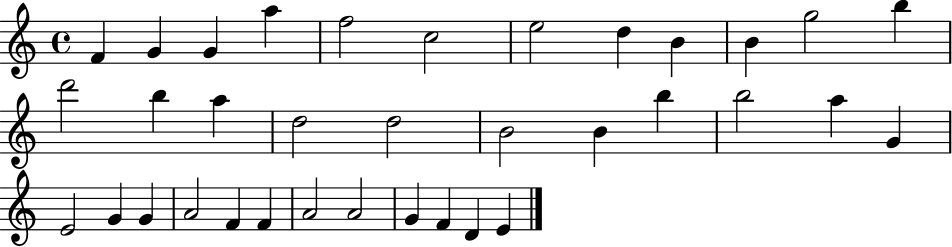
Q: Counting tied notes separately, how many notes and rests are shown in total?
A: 35